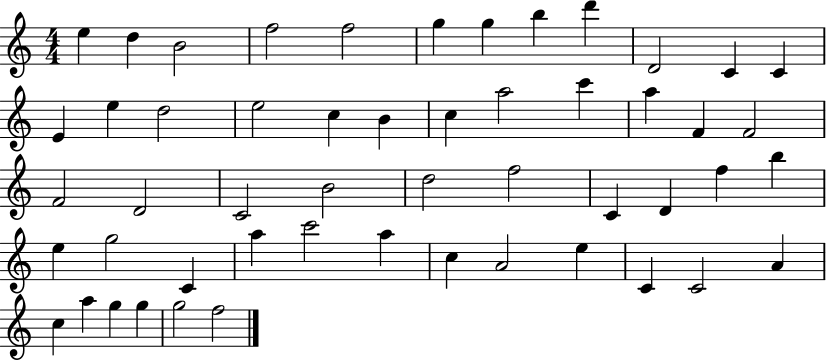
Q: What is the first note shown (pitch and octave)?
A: E5